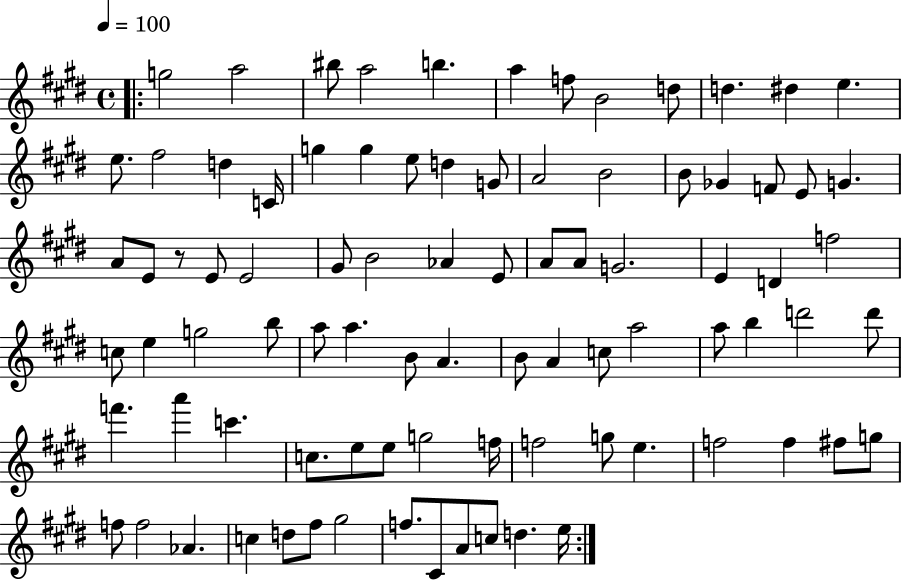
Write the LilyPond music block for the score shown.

{
  \clef treble
  \time 4/4
  \defaultTimeSignature
  \key e \major
  \tempo 4 = 100
  \repeat volta 2 { \bar ".|:" g''2 a''2 | bis''8 a''2 b''4. | a''4 f''8 b'2 d''8 | d''4. dis''4 e''4. | \break e''8. fis''2 d''4 c'16 | g''4 g''4 e''8 d''4 g'8 | a'2 b'2 | b'8 ges'4 f'8 e'8 g'4. | \break a'8 e'8 r8 e'8 e'2 | gis'8 b'2 aes'4 e'8 | a'8 a'8 g'2. | e'4 d'4 f''2 | \break c''8 e''4 g''2 b''8 | a''8 a''4. b'8 a'4. | b'8 a'4 c''8 a''2 | a''8 b''4 d'''2 d'''8 | \break f'''4. a'''4 c'''4. | c''8. e''8 e''8 g''2 f''16 | f''2 g''8 e''4. | f''2 f''4 fis''8 g''8 | \break f''8 f''2 aes'4. | c''4 d''8 fis''8 gis''2 | f''8. cis'8 a'8 c''8 d''4. e''16 | }
}